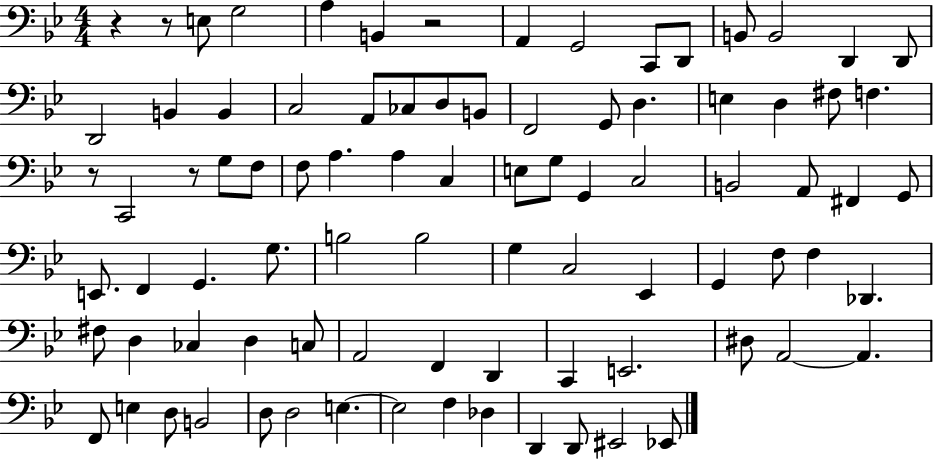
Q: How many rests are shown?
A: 5